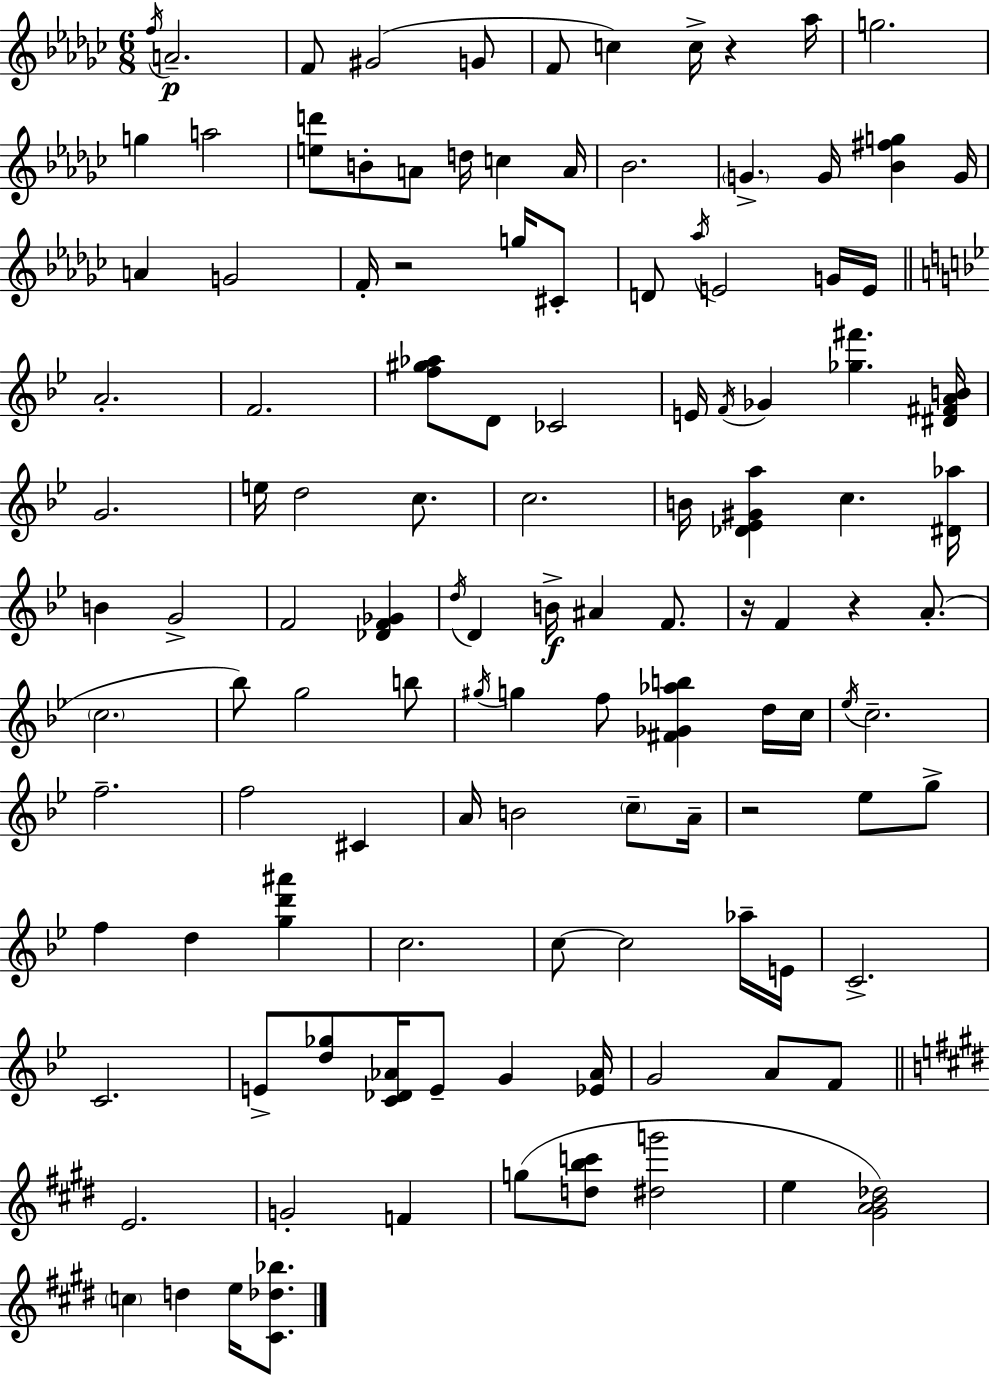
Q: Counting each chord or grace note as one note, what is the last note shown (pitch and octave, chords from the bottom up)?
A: [C#4,Db5,Bb5]